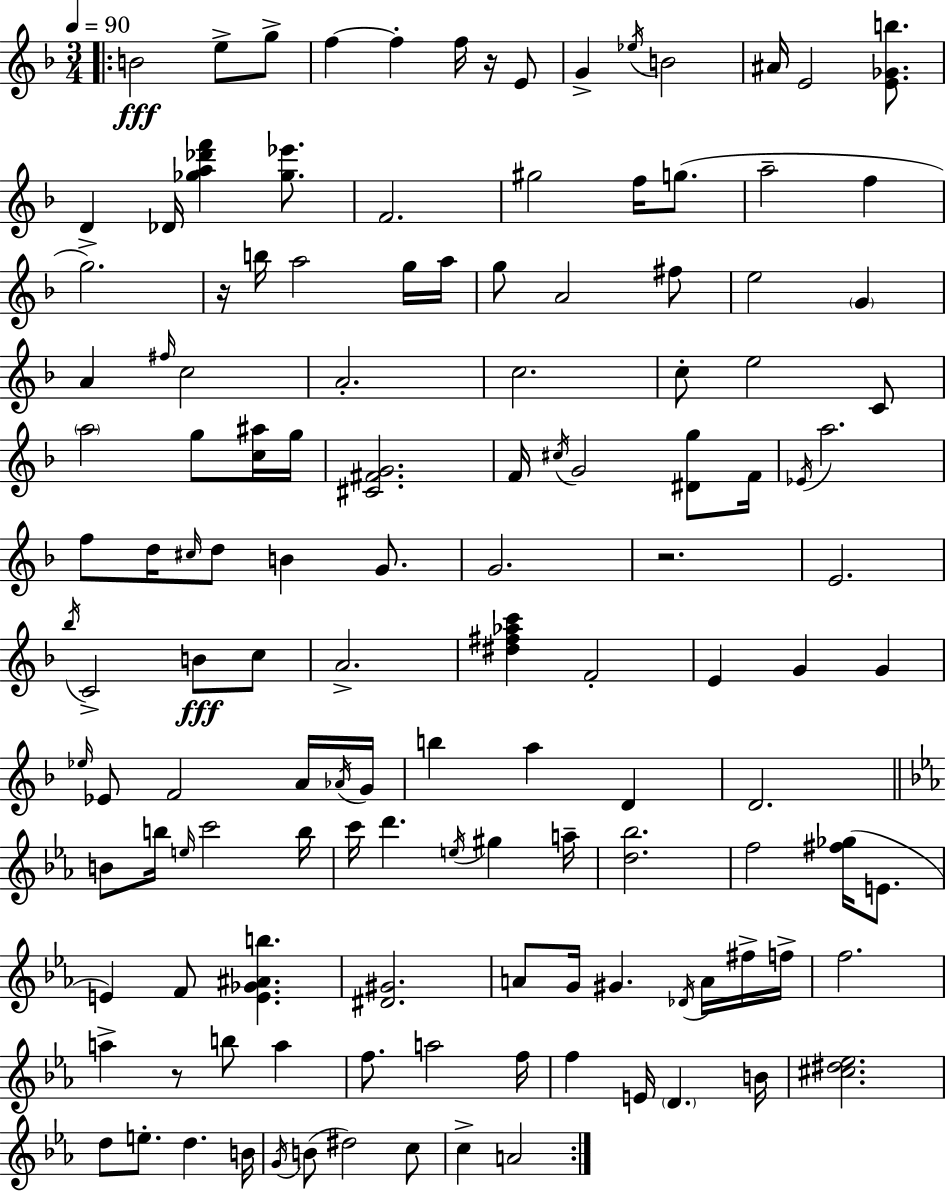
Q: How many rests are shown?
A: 4